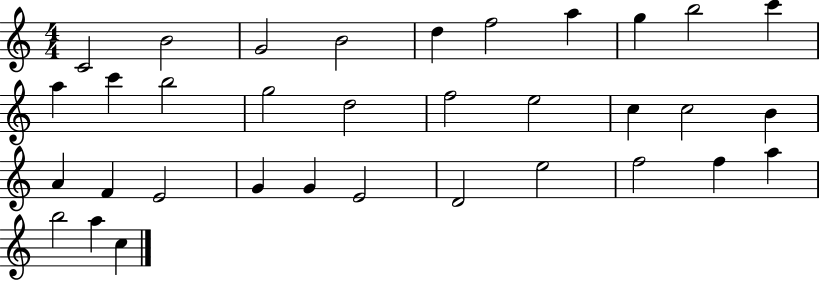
{
  \clef treble
  \numericTimeSignature
  \time 4/4
  \key c \major
  c'2 b'2 | g'2 b'2 | d''4 f''2 a''4 | g''4 b''2 c'''4 | \break a''4 c'''4 b''2 | g''2 d''2 | f''2 e''2 | c''4 c''2 b'4 | \break a'4 f'4 e'2 | g'4 g'4 e'2 | d'2 e''2 | f''2 f''4 a''4 | \break b''2 a''4 c''4 | \bar "|."
}